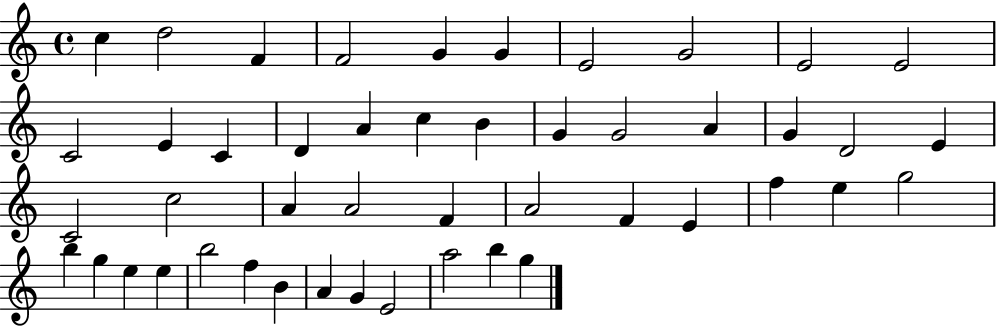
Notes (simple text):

C5/q D5/h F4/q F4/h G4/q G4/q E4/h G4/h E4/h E4/h C4/h E4/q C4/q D4/q A4/q C5/q B4/q G4/q G4/h A4/q G4/q D4/h E4/q C4/h C5/h A4/q A4/h F4/q A4/h F4/q E4/q F5/q E5/q G5/h B5/q G5/q E5/q E5/q B5/h F5/q B4/q A4/q G4/q E4/h A5/h B5/q G5/q